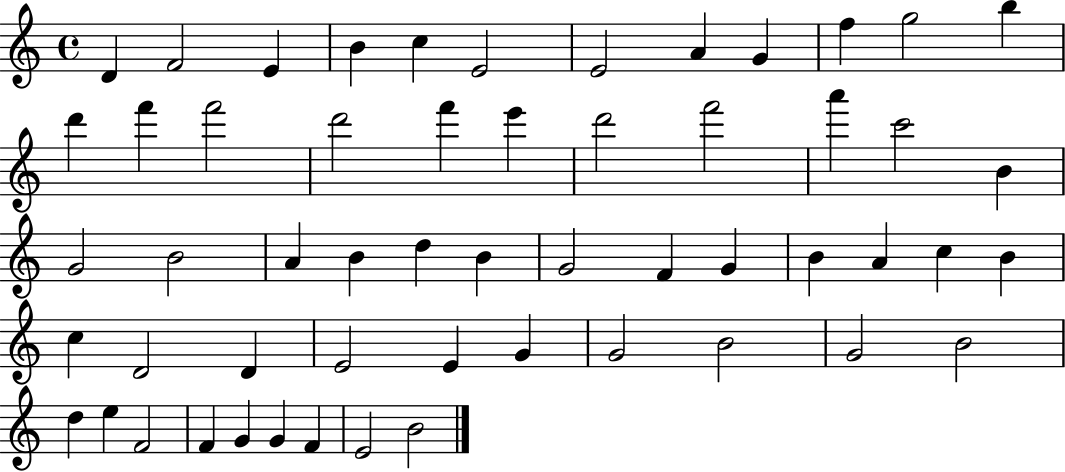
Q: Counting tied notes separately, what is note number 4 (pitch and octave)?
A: B4